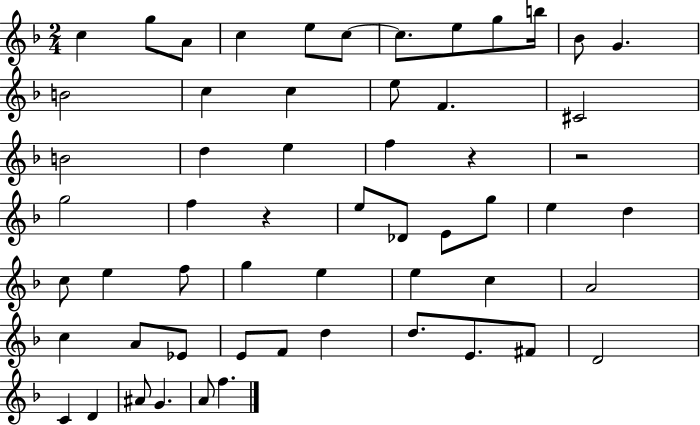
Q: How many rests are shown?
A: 3